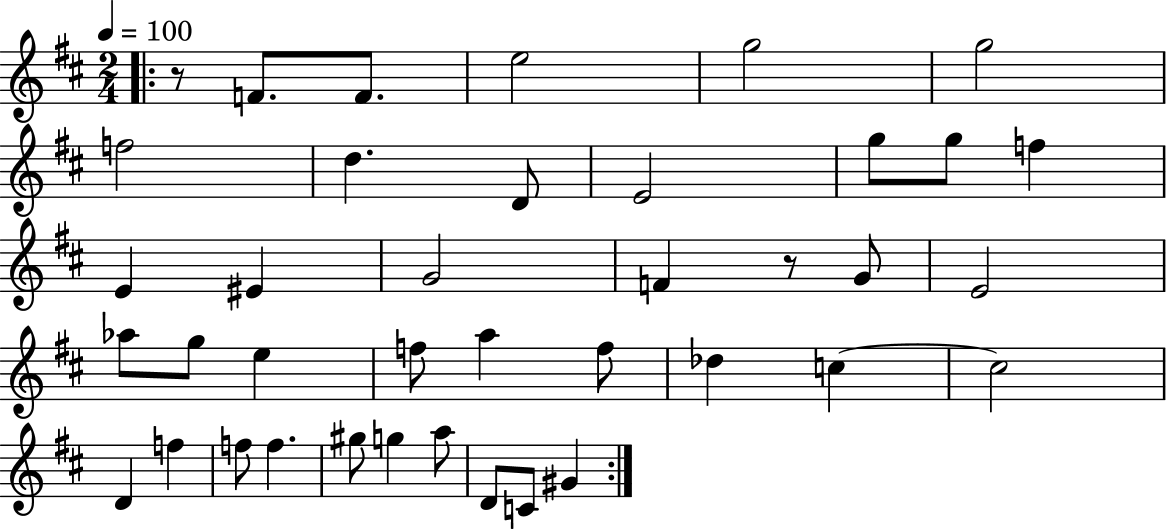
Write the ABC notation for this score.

X:1
T:
M:2/4
L:1/8
Q:1/4=100
K:D
|: z =F3/2 =F3/2 | e4 | g4 | g4 |
=f4 | d3 D | E4 | g g =f2 |
E2 ^E2 | G4 | =F2 z G | E4 |
_a g e2 | =f a2 =f | _d2 =c2- | =c4 |
D2 =f2 | =f =f3 | ^g =g2 a | D =C ^G2 :|